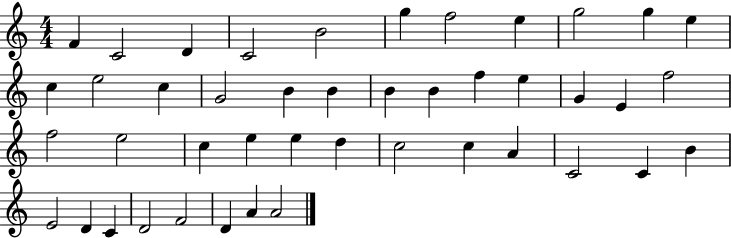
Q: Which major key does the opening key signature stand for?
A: C major